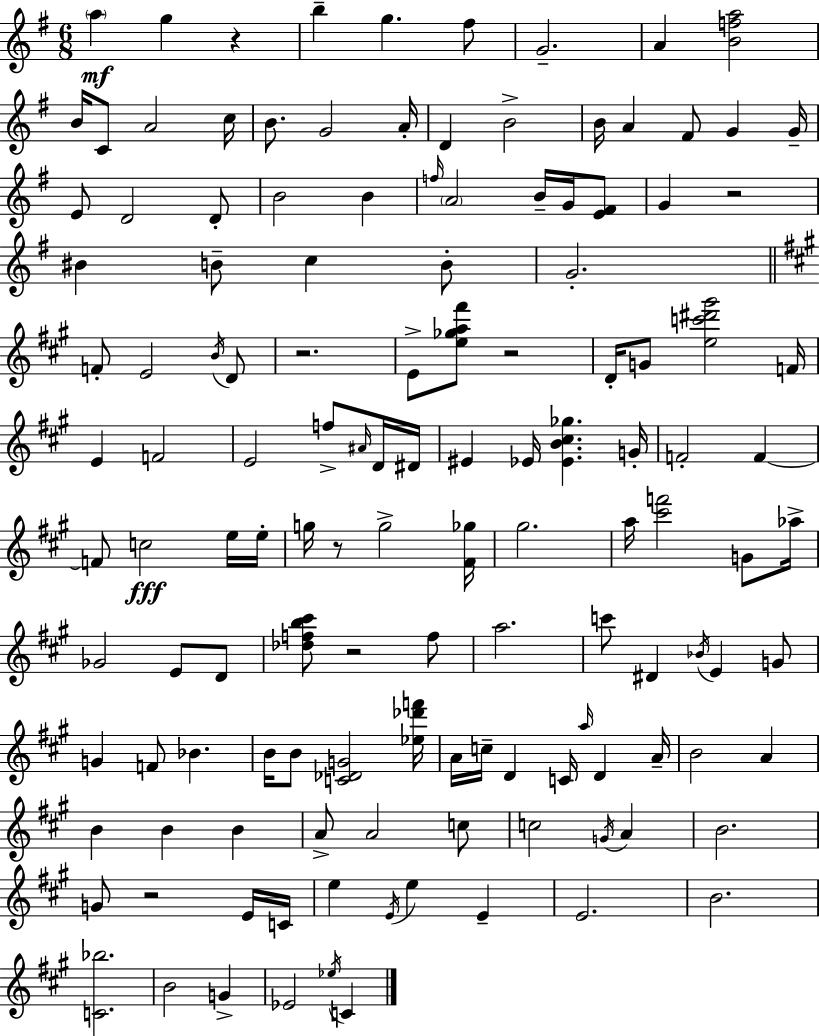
A5/q G5/q R/q B5/q G5/q. F#5/e G4/h. A4/q [B4,F5,A5]/h B4/s C4/e A4/h C5/s B4/e. G4/h A4/s D4/q B4/h B4/s A4/q F#4/e G4/q G4/s E4/e D4/h D4/e B4/h B4/q {F5/s} A4/h B4/s G4/s [E4,F#4]/e G4/q R/h B#4/q B4/e C5/q B4/e G4/h. F4/e E4/h {B4/s} D4/e R/h. E4/e [E5,Gb5,A5,F#6]/e R/h D4/s G4/e [E5,C6,D#6,G#6]/h F4/s E4/q F4/h E4/h F5/e {A#4/s} D4/s D#4/s E#4/q Eb4/s [Eb4,B4,C#5,Gb5]/q. G4/s F4/h F4/q F4/e C5/h E5/s E5/s G5/s R/e G5/h [F#4,Gb5]/s G#5/h. A5/s [C#6,F6]/h G4/e Ab5/s Gb4/h E4/e D4/e [Db5,F5,B5,C#6]/e R/h F5/e A5/h. C6/e D#4/q {Bb4/s} E4/q G4/e G4/q F4/e Bb4/q. B4/s B4/e [C4,Db4,G4]/h [Eb5,Db6,F6]/s A4/s C5/s D4/q C4/s {A5/s} D4/q A4/s B4/h A4/q B4/q B4/q B4/q A4/e A4/h C5/e C5/h {G4/s} A4/q B4/h. G4/e R/h E4/s C4/s E5/q {E4/s} E5/q E4/q E4/h. B4/h. [C4,Bb5]/h. B4/h G4/q Eb4/h {Eb5/s} C4/q